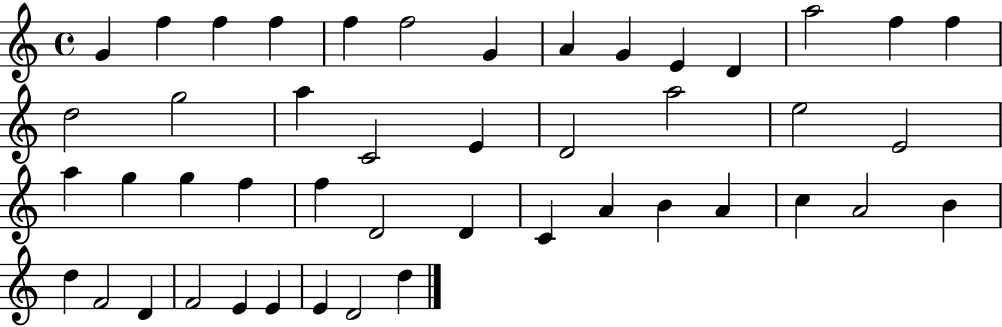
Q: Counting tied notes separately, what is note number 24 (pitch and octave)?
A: A5